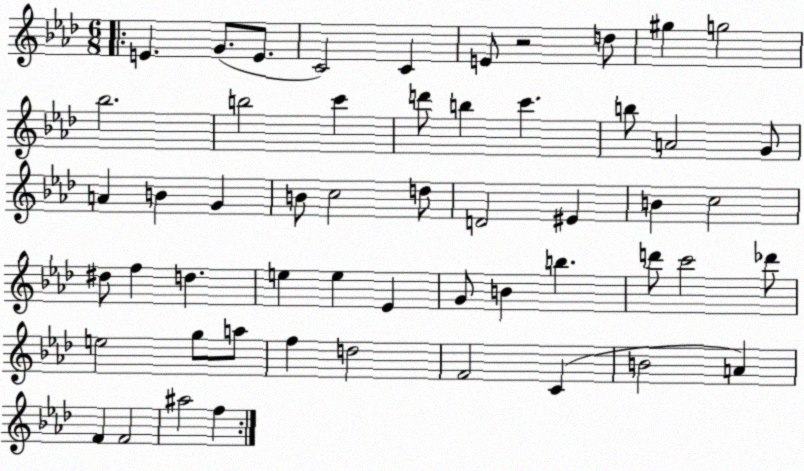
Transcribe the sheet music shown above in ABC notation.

X:1
T:
M:6/8
L:1/8
K:Ab
|: =E3 (G3/2 =E3/2 | C4) C2 | =E z4 =d | ^g2 =g4 |
b6 | =b4 c'2 | =d' =b2 c'3 | =b =A4 G |
=A2 =B2 G2 | =B c4 =d | =D4 ^E2 | =B2 c4 |
^d f2 =d3 | =e2 =e2 _E2 | G =B2 =b3 | =d' c'4 _d' |
=e4 g =a | f2 =d4 | F4 (C2 | =B4 =A2) |
F2 F4 | ^a4 f2 :|